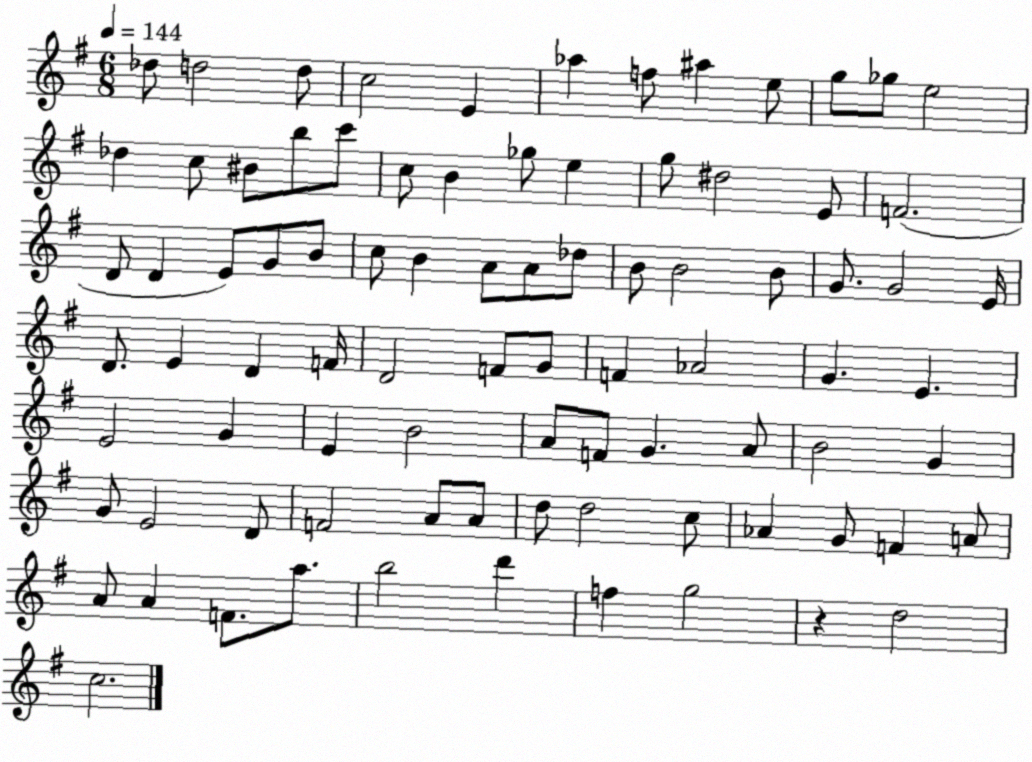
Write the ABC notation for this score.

X:1
T:
M:6/8
L:1/8
Q:1/4=144
K:G
_d =d4 =d | c4 E2 | _a2 =f ^a2 e | g _g e4 |
_d2 c ^B =b c' | c B2 _g e2 | g ^d4 E | (=F6 |
D D2 E) G B | c B2 A A _d | B B4 B | G3/2 G4 E/2 |
D3/2 E2 D2 =F/2 | D4 =F G | =F2 _A4 | G3 E3 |
E4 G2 | E2 B4 | A =F G3 A | B4 G2 |
G E4 D | =F4 A A | d d4 c | _A2 G =F2 =A |
A A2 =F3/2 a3/2 | b4 d'2 | =f2 g4 | z2 d4 |
c6 |]